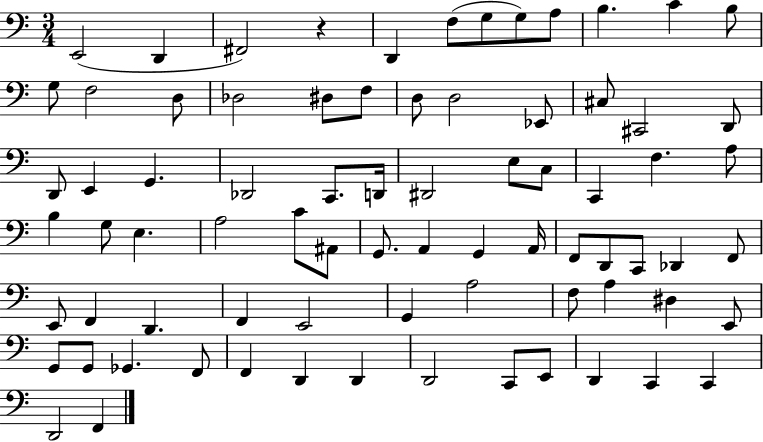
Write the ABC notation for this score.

X:1
T:
M:3/4
L:1/8
K:C clef=bass
(E,,4 D,,2 | ^F,,4) z2 | D,,2 (F, G, G,) A, | B,3 C2 B, |
G, F,4 D, | _D,4 ^D, F, | D, D,4 _E,, | ^C, ^C,,4 D,, |
D,, E,,2 G,,3 | _D,,4 C,,3/2 =D,,/2 | ^D,,4 E, C, | C,,2 F,3 A, |
B,2 G, E,3 | A,4 C ^A,, | G,,3/2 A,,2 G,,2 A,,/2 | F,, D,, C,, _D,,2 F,, |
E,, F,,2 D,,3 | F,,2 E,,4 | G,,2 A,4 | F, A,2 ^D,2 E,, |
G,, G,, _G,,3 F,, | F,,2 D,,2 D,,2 | D,,4 C,, E,, | D,,2 C,,2 C,,2 |
D,,4 F,,2 |]